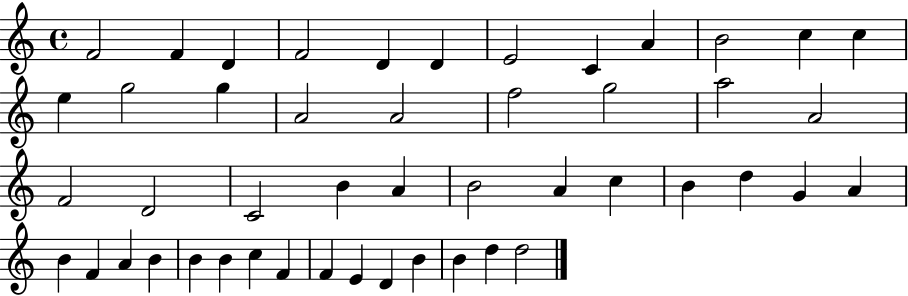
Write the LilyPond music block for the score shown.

{
  \clef treble
  \time 4/4
  \defaultTimeSignature
  \key c \major
  f'2 f'4 d'4 | f'2 d'4 d'4 | e'2 c'4 a'4 | b'2 c''4 c''4 | \break e''4 g''2 g''4 | a'2 a'2 | f''2 g''2 | a''2 a'2 | \break f'2 d'2 | c'2 b'4 a'4 | b'2 a'4 c''4 | b'4 d''4 g'4 a'4 | \break b'4 f'4 a'4 b'4 | b'4 b'4 c''4 f'4 | f'4 e'4 d'4 b'4 | b'4 d''4 d''2 | \break \bar "|."
}